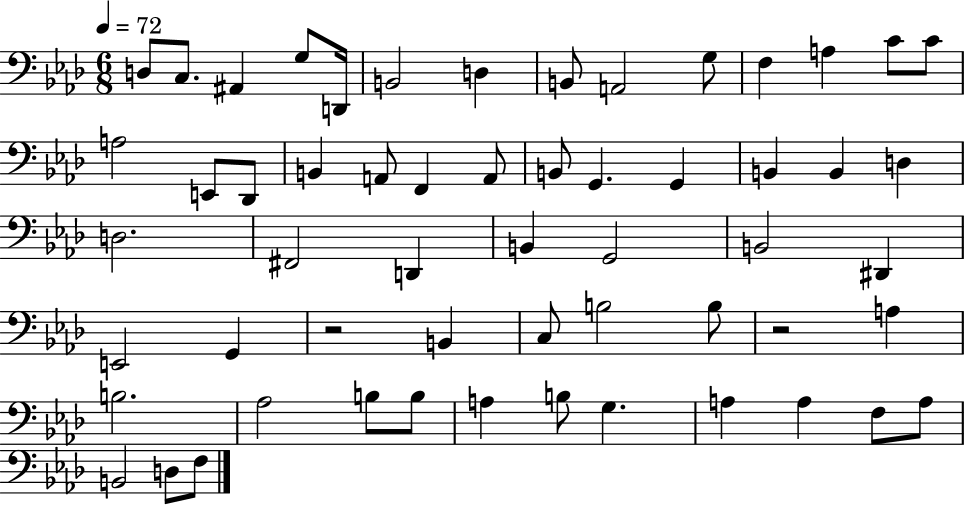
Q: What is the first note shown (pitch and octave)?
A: D3